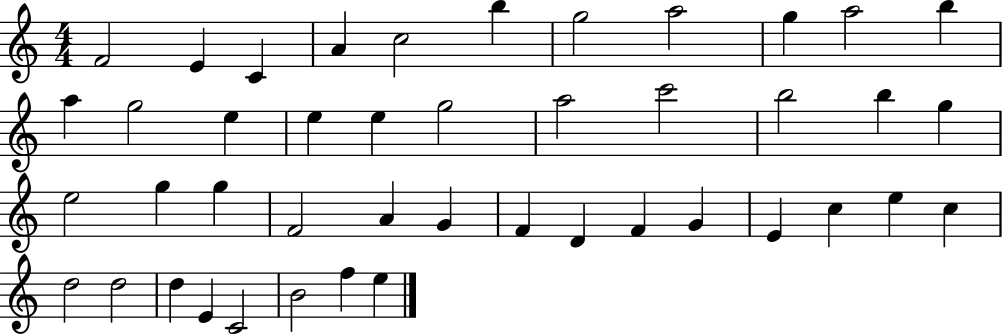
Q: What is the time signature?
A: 4/4